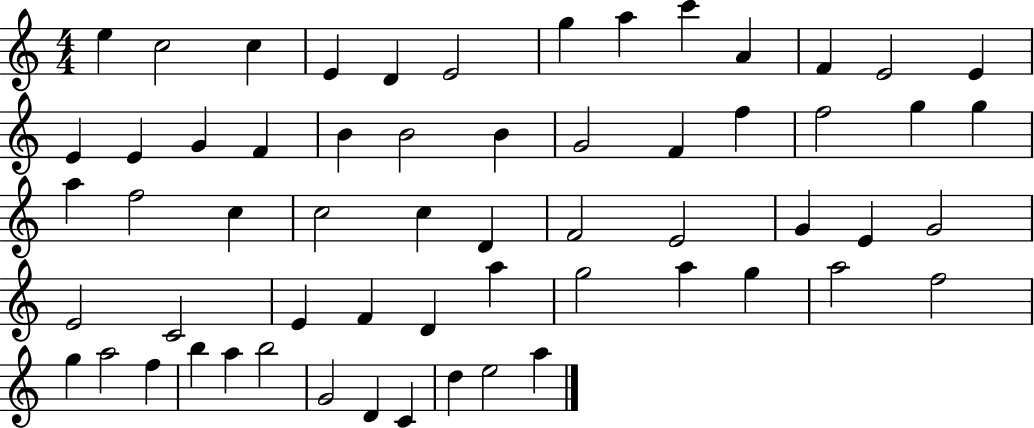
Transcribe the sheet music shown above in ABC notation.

X:1
T:
M:4/4
L:1/8
K:C
e2 c4 c2 | E2 D2 E4 | g2 a2 c'2 A2 | F2 E4 E2 |
E2 E2 G2 F2 | B2 B4 B2 | G4 F2 f2 | f4 g2 g2 |
a2 f4 c2 | c4 c2 D2 | F4 E4 | G2 E2 G4 |
E4 C4 | E2 F2 D2 a2 | g4 a2 g2 | a4 f4 |
g2 a4 f2 | b2 a2 b4 | G4 D2 C2 | d2 e4 a2 |]